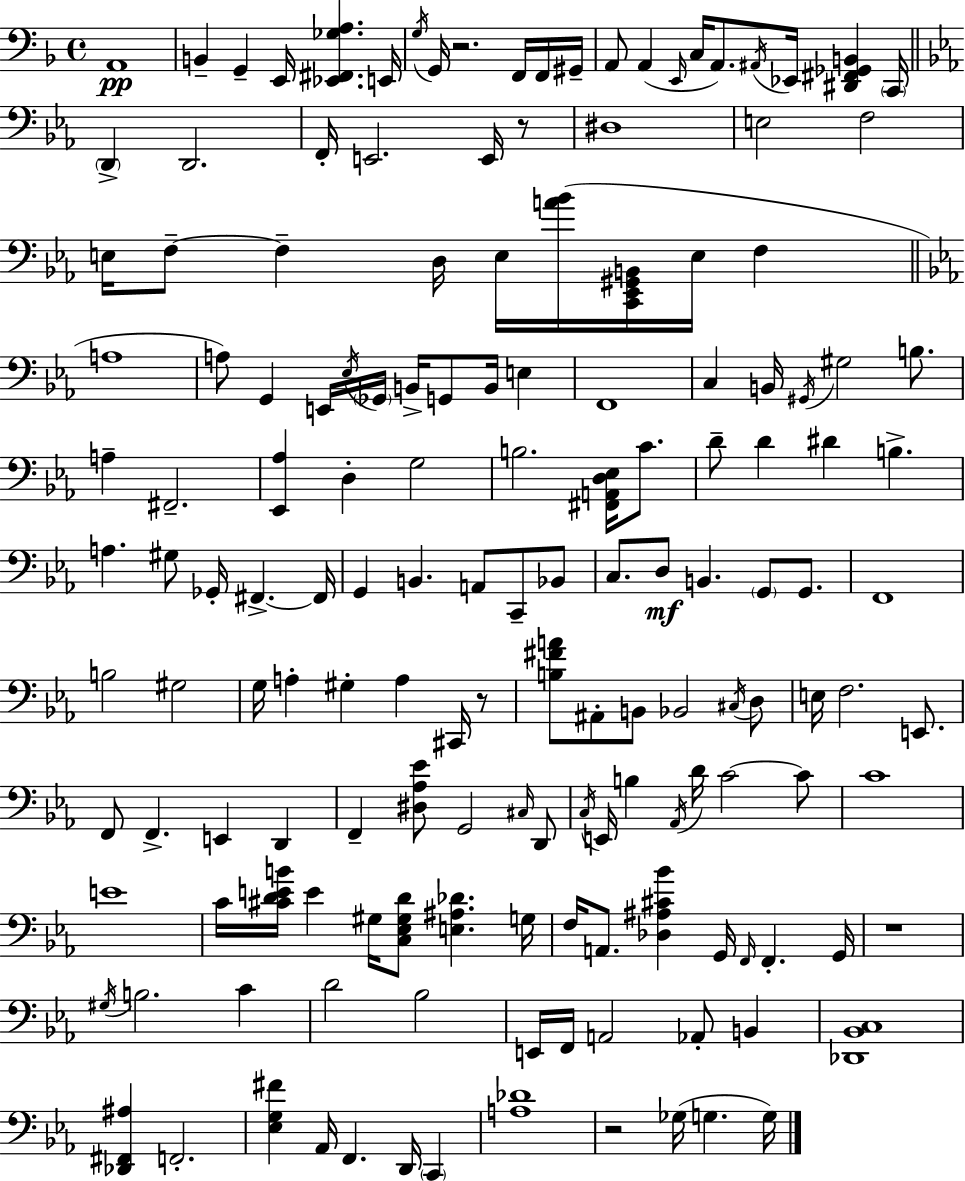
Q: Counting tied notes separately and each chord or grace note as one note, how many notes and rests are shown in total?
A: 156